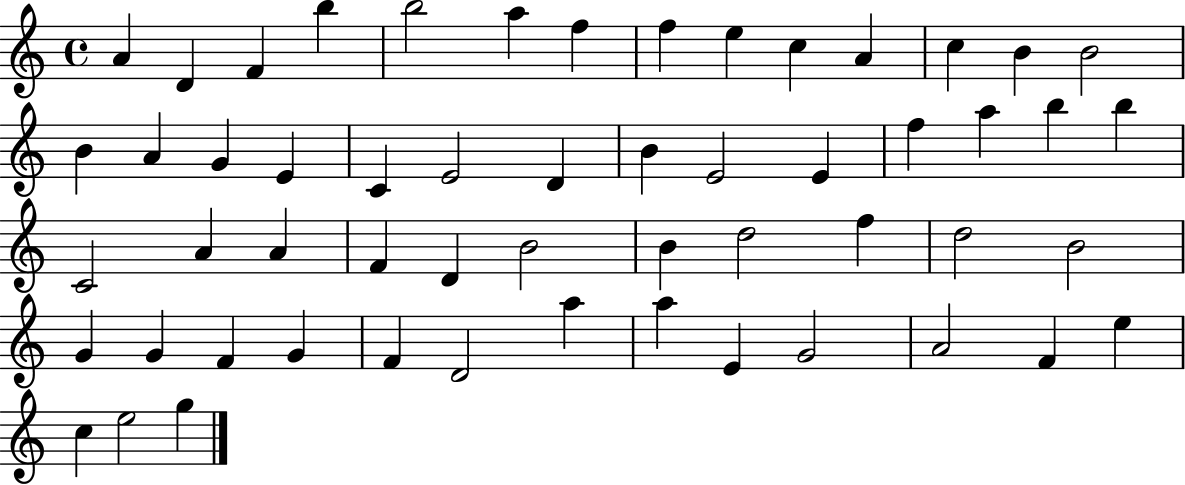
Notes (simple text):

A4/q D4/q F4/q B5/q B5/h A5/q F5/q F5/q E5/q C5/q A4/q C5/q B4/q B4/h B4/q A4/q G4/q E4/q C4/q E4/h D4/q B4/q E4/h E4/q F5/q A5/q B5/q B5/q C4/h A4/q A4/q F4/q D4/q B4/h B4/q D5/h F5/q D5/h B4/h G4/q G4/q F4/q G4/q F4/q D4/h A5/q A5/q E4/q G4/h A4/h F4/q E5/q C5/q E5/h G5/q